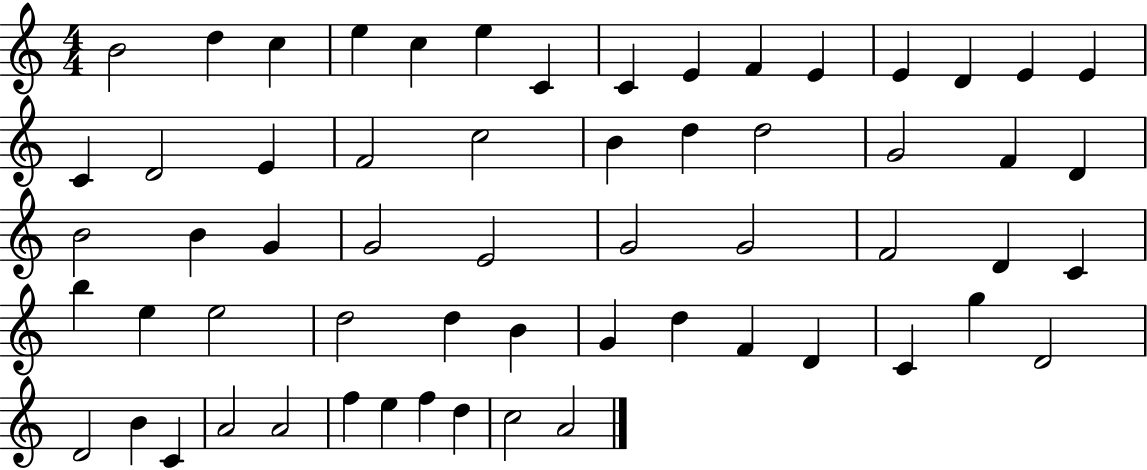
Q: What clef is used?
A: treble